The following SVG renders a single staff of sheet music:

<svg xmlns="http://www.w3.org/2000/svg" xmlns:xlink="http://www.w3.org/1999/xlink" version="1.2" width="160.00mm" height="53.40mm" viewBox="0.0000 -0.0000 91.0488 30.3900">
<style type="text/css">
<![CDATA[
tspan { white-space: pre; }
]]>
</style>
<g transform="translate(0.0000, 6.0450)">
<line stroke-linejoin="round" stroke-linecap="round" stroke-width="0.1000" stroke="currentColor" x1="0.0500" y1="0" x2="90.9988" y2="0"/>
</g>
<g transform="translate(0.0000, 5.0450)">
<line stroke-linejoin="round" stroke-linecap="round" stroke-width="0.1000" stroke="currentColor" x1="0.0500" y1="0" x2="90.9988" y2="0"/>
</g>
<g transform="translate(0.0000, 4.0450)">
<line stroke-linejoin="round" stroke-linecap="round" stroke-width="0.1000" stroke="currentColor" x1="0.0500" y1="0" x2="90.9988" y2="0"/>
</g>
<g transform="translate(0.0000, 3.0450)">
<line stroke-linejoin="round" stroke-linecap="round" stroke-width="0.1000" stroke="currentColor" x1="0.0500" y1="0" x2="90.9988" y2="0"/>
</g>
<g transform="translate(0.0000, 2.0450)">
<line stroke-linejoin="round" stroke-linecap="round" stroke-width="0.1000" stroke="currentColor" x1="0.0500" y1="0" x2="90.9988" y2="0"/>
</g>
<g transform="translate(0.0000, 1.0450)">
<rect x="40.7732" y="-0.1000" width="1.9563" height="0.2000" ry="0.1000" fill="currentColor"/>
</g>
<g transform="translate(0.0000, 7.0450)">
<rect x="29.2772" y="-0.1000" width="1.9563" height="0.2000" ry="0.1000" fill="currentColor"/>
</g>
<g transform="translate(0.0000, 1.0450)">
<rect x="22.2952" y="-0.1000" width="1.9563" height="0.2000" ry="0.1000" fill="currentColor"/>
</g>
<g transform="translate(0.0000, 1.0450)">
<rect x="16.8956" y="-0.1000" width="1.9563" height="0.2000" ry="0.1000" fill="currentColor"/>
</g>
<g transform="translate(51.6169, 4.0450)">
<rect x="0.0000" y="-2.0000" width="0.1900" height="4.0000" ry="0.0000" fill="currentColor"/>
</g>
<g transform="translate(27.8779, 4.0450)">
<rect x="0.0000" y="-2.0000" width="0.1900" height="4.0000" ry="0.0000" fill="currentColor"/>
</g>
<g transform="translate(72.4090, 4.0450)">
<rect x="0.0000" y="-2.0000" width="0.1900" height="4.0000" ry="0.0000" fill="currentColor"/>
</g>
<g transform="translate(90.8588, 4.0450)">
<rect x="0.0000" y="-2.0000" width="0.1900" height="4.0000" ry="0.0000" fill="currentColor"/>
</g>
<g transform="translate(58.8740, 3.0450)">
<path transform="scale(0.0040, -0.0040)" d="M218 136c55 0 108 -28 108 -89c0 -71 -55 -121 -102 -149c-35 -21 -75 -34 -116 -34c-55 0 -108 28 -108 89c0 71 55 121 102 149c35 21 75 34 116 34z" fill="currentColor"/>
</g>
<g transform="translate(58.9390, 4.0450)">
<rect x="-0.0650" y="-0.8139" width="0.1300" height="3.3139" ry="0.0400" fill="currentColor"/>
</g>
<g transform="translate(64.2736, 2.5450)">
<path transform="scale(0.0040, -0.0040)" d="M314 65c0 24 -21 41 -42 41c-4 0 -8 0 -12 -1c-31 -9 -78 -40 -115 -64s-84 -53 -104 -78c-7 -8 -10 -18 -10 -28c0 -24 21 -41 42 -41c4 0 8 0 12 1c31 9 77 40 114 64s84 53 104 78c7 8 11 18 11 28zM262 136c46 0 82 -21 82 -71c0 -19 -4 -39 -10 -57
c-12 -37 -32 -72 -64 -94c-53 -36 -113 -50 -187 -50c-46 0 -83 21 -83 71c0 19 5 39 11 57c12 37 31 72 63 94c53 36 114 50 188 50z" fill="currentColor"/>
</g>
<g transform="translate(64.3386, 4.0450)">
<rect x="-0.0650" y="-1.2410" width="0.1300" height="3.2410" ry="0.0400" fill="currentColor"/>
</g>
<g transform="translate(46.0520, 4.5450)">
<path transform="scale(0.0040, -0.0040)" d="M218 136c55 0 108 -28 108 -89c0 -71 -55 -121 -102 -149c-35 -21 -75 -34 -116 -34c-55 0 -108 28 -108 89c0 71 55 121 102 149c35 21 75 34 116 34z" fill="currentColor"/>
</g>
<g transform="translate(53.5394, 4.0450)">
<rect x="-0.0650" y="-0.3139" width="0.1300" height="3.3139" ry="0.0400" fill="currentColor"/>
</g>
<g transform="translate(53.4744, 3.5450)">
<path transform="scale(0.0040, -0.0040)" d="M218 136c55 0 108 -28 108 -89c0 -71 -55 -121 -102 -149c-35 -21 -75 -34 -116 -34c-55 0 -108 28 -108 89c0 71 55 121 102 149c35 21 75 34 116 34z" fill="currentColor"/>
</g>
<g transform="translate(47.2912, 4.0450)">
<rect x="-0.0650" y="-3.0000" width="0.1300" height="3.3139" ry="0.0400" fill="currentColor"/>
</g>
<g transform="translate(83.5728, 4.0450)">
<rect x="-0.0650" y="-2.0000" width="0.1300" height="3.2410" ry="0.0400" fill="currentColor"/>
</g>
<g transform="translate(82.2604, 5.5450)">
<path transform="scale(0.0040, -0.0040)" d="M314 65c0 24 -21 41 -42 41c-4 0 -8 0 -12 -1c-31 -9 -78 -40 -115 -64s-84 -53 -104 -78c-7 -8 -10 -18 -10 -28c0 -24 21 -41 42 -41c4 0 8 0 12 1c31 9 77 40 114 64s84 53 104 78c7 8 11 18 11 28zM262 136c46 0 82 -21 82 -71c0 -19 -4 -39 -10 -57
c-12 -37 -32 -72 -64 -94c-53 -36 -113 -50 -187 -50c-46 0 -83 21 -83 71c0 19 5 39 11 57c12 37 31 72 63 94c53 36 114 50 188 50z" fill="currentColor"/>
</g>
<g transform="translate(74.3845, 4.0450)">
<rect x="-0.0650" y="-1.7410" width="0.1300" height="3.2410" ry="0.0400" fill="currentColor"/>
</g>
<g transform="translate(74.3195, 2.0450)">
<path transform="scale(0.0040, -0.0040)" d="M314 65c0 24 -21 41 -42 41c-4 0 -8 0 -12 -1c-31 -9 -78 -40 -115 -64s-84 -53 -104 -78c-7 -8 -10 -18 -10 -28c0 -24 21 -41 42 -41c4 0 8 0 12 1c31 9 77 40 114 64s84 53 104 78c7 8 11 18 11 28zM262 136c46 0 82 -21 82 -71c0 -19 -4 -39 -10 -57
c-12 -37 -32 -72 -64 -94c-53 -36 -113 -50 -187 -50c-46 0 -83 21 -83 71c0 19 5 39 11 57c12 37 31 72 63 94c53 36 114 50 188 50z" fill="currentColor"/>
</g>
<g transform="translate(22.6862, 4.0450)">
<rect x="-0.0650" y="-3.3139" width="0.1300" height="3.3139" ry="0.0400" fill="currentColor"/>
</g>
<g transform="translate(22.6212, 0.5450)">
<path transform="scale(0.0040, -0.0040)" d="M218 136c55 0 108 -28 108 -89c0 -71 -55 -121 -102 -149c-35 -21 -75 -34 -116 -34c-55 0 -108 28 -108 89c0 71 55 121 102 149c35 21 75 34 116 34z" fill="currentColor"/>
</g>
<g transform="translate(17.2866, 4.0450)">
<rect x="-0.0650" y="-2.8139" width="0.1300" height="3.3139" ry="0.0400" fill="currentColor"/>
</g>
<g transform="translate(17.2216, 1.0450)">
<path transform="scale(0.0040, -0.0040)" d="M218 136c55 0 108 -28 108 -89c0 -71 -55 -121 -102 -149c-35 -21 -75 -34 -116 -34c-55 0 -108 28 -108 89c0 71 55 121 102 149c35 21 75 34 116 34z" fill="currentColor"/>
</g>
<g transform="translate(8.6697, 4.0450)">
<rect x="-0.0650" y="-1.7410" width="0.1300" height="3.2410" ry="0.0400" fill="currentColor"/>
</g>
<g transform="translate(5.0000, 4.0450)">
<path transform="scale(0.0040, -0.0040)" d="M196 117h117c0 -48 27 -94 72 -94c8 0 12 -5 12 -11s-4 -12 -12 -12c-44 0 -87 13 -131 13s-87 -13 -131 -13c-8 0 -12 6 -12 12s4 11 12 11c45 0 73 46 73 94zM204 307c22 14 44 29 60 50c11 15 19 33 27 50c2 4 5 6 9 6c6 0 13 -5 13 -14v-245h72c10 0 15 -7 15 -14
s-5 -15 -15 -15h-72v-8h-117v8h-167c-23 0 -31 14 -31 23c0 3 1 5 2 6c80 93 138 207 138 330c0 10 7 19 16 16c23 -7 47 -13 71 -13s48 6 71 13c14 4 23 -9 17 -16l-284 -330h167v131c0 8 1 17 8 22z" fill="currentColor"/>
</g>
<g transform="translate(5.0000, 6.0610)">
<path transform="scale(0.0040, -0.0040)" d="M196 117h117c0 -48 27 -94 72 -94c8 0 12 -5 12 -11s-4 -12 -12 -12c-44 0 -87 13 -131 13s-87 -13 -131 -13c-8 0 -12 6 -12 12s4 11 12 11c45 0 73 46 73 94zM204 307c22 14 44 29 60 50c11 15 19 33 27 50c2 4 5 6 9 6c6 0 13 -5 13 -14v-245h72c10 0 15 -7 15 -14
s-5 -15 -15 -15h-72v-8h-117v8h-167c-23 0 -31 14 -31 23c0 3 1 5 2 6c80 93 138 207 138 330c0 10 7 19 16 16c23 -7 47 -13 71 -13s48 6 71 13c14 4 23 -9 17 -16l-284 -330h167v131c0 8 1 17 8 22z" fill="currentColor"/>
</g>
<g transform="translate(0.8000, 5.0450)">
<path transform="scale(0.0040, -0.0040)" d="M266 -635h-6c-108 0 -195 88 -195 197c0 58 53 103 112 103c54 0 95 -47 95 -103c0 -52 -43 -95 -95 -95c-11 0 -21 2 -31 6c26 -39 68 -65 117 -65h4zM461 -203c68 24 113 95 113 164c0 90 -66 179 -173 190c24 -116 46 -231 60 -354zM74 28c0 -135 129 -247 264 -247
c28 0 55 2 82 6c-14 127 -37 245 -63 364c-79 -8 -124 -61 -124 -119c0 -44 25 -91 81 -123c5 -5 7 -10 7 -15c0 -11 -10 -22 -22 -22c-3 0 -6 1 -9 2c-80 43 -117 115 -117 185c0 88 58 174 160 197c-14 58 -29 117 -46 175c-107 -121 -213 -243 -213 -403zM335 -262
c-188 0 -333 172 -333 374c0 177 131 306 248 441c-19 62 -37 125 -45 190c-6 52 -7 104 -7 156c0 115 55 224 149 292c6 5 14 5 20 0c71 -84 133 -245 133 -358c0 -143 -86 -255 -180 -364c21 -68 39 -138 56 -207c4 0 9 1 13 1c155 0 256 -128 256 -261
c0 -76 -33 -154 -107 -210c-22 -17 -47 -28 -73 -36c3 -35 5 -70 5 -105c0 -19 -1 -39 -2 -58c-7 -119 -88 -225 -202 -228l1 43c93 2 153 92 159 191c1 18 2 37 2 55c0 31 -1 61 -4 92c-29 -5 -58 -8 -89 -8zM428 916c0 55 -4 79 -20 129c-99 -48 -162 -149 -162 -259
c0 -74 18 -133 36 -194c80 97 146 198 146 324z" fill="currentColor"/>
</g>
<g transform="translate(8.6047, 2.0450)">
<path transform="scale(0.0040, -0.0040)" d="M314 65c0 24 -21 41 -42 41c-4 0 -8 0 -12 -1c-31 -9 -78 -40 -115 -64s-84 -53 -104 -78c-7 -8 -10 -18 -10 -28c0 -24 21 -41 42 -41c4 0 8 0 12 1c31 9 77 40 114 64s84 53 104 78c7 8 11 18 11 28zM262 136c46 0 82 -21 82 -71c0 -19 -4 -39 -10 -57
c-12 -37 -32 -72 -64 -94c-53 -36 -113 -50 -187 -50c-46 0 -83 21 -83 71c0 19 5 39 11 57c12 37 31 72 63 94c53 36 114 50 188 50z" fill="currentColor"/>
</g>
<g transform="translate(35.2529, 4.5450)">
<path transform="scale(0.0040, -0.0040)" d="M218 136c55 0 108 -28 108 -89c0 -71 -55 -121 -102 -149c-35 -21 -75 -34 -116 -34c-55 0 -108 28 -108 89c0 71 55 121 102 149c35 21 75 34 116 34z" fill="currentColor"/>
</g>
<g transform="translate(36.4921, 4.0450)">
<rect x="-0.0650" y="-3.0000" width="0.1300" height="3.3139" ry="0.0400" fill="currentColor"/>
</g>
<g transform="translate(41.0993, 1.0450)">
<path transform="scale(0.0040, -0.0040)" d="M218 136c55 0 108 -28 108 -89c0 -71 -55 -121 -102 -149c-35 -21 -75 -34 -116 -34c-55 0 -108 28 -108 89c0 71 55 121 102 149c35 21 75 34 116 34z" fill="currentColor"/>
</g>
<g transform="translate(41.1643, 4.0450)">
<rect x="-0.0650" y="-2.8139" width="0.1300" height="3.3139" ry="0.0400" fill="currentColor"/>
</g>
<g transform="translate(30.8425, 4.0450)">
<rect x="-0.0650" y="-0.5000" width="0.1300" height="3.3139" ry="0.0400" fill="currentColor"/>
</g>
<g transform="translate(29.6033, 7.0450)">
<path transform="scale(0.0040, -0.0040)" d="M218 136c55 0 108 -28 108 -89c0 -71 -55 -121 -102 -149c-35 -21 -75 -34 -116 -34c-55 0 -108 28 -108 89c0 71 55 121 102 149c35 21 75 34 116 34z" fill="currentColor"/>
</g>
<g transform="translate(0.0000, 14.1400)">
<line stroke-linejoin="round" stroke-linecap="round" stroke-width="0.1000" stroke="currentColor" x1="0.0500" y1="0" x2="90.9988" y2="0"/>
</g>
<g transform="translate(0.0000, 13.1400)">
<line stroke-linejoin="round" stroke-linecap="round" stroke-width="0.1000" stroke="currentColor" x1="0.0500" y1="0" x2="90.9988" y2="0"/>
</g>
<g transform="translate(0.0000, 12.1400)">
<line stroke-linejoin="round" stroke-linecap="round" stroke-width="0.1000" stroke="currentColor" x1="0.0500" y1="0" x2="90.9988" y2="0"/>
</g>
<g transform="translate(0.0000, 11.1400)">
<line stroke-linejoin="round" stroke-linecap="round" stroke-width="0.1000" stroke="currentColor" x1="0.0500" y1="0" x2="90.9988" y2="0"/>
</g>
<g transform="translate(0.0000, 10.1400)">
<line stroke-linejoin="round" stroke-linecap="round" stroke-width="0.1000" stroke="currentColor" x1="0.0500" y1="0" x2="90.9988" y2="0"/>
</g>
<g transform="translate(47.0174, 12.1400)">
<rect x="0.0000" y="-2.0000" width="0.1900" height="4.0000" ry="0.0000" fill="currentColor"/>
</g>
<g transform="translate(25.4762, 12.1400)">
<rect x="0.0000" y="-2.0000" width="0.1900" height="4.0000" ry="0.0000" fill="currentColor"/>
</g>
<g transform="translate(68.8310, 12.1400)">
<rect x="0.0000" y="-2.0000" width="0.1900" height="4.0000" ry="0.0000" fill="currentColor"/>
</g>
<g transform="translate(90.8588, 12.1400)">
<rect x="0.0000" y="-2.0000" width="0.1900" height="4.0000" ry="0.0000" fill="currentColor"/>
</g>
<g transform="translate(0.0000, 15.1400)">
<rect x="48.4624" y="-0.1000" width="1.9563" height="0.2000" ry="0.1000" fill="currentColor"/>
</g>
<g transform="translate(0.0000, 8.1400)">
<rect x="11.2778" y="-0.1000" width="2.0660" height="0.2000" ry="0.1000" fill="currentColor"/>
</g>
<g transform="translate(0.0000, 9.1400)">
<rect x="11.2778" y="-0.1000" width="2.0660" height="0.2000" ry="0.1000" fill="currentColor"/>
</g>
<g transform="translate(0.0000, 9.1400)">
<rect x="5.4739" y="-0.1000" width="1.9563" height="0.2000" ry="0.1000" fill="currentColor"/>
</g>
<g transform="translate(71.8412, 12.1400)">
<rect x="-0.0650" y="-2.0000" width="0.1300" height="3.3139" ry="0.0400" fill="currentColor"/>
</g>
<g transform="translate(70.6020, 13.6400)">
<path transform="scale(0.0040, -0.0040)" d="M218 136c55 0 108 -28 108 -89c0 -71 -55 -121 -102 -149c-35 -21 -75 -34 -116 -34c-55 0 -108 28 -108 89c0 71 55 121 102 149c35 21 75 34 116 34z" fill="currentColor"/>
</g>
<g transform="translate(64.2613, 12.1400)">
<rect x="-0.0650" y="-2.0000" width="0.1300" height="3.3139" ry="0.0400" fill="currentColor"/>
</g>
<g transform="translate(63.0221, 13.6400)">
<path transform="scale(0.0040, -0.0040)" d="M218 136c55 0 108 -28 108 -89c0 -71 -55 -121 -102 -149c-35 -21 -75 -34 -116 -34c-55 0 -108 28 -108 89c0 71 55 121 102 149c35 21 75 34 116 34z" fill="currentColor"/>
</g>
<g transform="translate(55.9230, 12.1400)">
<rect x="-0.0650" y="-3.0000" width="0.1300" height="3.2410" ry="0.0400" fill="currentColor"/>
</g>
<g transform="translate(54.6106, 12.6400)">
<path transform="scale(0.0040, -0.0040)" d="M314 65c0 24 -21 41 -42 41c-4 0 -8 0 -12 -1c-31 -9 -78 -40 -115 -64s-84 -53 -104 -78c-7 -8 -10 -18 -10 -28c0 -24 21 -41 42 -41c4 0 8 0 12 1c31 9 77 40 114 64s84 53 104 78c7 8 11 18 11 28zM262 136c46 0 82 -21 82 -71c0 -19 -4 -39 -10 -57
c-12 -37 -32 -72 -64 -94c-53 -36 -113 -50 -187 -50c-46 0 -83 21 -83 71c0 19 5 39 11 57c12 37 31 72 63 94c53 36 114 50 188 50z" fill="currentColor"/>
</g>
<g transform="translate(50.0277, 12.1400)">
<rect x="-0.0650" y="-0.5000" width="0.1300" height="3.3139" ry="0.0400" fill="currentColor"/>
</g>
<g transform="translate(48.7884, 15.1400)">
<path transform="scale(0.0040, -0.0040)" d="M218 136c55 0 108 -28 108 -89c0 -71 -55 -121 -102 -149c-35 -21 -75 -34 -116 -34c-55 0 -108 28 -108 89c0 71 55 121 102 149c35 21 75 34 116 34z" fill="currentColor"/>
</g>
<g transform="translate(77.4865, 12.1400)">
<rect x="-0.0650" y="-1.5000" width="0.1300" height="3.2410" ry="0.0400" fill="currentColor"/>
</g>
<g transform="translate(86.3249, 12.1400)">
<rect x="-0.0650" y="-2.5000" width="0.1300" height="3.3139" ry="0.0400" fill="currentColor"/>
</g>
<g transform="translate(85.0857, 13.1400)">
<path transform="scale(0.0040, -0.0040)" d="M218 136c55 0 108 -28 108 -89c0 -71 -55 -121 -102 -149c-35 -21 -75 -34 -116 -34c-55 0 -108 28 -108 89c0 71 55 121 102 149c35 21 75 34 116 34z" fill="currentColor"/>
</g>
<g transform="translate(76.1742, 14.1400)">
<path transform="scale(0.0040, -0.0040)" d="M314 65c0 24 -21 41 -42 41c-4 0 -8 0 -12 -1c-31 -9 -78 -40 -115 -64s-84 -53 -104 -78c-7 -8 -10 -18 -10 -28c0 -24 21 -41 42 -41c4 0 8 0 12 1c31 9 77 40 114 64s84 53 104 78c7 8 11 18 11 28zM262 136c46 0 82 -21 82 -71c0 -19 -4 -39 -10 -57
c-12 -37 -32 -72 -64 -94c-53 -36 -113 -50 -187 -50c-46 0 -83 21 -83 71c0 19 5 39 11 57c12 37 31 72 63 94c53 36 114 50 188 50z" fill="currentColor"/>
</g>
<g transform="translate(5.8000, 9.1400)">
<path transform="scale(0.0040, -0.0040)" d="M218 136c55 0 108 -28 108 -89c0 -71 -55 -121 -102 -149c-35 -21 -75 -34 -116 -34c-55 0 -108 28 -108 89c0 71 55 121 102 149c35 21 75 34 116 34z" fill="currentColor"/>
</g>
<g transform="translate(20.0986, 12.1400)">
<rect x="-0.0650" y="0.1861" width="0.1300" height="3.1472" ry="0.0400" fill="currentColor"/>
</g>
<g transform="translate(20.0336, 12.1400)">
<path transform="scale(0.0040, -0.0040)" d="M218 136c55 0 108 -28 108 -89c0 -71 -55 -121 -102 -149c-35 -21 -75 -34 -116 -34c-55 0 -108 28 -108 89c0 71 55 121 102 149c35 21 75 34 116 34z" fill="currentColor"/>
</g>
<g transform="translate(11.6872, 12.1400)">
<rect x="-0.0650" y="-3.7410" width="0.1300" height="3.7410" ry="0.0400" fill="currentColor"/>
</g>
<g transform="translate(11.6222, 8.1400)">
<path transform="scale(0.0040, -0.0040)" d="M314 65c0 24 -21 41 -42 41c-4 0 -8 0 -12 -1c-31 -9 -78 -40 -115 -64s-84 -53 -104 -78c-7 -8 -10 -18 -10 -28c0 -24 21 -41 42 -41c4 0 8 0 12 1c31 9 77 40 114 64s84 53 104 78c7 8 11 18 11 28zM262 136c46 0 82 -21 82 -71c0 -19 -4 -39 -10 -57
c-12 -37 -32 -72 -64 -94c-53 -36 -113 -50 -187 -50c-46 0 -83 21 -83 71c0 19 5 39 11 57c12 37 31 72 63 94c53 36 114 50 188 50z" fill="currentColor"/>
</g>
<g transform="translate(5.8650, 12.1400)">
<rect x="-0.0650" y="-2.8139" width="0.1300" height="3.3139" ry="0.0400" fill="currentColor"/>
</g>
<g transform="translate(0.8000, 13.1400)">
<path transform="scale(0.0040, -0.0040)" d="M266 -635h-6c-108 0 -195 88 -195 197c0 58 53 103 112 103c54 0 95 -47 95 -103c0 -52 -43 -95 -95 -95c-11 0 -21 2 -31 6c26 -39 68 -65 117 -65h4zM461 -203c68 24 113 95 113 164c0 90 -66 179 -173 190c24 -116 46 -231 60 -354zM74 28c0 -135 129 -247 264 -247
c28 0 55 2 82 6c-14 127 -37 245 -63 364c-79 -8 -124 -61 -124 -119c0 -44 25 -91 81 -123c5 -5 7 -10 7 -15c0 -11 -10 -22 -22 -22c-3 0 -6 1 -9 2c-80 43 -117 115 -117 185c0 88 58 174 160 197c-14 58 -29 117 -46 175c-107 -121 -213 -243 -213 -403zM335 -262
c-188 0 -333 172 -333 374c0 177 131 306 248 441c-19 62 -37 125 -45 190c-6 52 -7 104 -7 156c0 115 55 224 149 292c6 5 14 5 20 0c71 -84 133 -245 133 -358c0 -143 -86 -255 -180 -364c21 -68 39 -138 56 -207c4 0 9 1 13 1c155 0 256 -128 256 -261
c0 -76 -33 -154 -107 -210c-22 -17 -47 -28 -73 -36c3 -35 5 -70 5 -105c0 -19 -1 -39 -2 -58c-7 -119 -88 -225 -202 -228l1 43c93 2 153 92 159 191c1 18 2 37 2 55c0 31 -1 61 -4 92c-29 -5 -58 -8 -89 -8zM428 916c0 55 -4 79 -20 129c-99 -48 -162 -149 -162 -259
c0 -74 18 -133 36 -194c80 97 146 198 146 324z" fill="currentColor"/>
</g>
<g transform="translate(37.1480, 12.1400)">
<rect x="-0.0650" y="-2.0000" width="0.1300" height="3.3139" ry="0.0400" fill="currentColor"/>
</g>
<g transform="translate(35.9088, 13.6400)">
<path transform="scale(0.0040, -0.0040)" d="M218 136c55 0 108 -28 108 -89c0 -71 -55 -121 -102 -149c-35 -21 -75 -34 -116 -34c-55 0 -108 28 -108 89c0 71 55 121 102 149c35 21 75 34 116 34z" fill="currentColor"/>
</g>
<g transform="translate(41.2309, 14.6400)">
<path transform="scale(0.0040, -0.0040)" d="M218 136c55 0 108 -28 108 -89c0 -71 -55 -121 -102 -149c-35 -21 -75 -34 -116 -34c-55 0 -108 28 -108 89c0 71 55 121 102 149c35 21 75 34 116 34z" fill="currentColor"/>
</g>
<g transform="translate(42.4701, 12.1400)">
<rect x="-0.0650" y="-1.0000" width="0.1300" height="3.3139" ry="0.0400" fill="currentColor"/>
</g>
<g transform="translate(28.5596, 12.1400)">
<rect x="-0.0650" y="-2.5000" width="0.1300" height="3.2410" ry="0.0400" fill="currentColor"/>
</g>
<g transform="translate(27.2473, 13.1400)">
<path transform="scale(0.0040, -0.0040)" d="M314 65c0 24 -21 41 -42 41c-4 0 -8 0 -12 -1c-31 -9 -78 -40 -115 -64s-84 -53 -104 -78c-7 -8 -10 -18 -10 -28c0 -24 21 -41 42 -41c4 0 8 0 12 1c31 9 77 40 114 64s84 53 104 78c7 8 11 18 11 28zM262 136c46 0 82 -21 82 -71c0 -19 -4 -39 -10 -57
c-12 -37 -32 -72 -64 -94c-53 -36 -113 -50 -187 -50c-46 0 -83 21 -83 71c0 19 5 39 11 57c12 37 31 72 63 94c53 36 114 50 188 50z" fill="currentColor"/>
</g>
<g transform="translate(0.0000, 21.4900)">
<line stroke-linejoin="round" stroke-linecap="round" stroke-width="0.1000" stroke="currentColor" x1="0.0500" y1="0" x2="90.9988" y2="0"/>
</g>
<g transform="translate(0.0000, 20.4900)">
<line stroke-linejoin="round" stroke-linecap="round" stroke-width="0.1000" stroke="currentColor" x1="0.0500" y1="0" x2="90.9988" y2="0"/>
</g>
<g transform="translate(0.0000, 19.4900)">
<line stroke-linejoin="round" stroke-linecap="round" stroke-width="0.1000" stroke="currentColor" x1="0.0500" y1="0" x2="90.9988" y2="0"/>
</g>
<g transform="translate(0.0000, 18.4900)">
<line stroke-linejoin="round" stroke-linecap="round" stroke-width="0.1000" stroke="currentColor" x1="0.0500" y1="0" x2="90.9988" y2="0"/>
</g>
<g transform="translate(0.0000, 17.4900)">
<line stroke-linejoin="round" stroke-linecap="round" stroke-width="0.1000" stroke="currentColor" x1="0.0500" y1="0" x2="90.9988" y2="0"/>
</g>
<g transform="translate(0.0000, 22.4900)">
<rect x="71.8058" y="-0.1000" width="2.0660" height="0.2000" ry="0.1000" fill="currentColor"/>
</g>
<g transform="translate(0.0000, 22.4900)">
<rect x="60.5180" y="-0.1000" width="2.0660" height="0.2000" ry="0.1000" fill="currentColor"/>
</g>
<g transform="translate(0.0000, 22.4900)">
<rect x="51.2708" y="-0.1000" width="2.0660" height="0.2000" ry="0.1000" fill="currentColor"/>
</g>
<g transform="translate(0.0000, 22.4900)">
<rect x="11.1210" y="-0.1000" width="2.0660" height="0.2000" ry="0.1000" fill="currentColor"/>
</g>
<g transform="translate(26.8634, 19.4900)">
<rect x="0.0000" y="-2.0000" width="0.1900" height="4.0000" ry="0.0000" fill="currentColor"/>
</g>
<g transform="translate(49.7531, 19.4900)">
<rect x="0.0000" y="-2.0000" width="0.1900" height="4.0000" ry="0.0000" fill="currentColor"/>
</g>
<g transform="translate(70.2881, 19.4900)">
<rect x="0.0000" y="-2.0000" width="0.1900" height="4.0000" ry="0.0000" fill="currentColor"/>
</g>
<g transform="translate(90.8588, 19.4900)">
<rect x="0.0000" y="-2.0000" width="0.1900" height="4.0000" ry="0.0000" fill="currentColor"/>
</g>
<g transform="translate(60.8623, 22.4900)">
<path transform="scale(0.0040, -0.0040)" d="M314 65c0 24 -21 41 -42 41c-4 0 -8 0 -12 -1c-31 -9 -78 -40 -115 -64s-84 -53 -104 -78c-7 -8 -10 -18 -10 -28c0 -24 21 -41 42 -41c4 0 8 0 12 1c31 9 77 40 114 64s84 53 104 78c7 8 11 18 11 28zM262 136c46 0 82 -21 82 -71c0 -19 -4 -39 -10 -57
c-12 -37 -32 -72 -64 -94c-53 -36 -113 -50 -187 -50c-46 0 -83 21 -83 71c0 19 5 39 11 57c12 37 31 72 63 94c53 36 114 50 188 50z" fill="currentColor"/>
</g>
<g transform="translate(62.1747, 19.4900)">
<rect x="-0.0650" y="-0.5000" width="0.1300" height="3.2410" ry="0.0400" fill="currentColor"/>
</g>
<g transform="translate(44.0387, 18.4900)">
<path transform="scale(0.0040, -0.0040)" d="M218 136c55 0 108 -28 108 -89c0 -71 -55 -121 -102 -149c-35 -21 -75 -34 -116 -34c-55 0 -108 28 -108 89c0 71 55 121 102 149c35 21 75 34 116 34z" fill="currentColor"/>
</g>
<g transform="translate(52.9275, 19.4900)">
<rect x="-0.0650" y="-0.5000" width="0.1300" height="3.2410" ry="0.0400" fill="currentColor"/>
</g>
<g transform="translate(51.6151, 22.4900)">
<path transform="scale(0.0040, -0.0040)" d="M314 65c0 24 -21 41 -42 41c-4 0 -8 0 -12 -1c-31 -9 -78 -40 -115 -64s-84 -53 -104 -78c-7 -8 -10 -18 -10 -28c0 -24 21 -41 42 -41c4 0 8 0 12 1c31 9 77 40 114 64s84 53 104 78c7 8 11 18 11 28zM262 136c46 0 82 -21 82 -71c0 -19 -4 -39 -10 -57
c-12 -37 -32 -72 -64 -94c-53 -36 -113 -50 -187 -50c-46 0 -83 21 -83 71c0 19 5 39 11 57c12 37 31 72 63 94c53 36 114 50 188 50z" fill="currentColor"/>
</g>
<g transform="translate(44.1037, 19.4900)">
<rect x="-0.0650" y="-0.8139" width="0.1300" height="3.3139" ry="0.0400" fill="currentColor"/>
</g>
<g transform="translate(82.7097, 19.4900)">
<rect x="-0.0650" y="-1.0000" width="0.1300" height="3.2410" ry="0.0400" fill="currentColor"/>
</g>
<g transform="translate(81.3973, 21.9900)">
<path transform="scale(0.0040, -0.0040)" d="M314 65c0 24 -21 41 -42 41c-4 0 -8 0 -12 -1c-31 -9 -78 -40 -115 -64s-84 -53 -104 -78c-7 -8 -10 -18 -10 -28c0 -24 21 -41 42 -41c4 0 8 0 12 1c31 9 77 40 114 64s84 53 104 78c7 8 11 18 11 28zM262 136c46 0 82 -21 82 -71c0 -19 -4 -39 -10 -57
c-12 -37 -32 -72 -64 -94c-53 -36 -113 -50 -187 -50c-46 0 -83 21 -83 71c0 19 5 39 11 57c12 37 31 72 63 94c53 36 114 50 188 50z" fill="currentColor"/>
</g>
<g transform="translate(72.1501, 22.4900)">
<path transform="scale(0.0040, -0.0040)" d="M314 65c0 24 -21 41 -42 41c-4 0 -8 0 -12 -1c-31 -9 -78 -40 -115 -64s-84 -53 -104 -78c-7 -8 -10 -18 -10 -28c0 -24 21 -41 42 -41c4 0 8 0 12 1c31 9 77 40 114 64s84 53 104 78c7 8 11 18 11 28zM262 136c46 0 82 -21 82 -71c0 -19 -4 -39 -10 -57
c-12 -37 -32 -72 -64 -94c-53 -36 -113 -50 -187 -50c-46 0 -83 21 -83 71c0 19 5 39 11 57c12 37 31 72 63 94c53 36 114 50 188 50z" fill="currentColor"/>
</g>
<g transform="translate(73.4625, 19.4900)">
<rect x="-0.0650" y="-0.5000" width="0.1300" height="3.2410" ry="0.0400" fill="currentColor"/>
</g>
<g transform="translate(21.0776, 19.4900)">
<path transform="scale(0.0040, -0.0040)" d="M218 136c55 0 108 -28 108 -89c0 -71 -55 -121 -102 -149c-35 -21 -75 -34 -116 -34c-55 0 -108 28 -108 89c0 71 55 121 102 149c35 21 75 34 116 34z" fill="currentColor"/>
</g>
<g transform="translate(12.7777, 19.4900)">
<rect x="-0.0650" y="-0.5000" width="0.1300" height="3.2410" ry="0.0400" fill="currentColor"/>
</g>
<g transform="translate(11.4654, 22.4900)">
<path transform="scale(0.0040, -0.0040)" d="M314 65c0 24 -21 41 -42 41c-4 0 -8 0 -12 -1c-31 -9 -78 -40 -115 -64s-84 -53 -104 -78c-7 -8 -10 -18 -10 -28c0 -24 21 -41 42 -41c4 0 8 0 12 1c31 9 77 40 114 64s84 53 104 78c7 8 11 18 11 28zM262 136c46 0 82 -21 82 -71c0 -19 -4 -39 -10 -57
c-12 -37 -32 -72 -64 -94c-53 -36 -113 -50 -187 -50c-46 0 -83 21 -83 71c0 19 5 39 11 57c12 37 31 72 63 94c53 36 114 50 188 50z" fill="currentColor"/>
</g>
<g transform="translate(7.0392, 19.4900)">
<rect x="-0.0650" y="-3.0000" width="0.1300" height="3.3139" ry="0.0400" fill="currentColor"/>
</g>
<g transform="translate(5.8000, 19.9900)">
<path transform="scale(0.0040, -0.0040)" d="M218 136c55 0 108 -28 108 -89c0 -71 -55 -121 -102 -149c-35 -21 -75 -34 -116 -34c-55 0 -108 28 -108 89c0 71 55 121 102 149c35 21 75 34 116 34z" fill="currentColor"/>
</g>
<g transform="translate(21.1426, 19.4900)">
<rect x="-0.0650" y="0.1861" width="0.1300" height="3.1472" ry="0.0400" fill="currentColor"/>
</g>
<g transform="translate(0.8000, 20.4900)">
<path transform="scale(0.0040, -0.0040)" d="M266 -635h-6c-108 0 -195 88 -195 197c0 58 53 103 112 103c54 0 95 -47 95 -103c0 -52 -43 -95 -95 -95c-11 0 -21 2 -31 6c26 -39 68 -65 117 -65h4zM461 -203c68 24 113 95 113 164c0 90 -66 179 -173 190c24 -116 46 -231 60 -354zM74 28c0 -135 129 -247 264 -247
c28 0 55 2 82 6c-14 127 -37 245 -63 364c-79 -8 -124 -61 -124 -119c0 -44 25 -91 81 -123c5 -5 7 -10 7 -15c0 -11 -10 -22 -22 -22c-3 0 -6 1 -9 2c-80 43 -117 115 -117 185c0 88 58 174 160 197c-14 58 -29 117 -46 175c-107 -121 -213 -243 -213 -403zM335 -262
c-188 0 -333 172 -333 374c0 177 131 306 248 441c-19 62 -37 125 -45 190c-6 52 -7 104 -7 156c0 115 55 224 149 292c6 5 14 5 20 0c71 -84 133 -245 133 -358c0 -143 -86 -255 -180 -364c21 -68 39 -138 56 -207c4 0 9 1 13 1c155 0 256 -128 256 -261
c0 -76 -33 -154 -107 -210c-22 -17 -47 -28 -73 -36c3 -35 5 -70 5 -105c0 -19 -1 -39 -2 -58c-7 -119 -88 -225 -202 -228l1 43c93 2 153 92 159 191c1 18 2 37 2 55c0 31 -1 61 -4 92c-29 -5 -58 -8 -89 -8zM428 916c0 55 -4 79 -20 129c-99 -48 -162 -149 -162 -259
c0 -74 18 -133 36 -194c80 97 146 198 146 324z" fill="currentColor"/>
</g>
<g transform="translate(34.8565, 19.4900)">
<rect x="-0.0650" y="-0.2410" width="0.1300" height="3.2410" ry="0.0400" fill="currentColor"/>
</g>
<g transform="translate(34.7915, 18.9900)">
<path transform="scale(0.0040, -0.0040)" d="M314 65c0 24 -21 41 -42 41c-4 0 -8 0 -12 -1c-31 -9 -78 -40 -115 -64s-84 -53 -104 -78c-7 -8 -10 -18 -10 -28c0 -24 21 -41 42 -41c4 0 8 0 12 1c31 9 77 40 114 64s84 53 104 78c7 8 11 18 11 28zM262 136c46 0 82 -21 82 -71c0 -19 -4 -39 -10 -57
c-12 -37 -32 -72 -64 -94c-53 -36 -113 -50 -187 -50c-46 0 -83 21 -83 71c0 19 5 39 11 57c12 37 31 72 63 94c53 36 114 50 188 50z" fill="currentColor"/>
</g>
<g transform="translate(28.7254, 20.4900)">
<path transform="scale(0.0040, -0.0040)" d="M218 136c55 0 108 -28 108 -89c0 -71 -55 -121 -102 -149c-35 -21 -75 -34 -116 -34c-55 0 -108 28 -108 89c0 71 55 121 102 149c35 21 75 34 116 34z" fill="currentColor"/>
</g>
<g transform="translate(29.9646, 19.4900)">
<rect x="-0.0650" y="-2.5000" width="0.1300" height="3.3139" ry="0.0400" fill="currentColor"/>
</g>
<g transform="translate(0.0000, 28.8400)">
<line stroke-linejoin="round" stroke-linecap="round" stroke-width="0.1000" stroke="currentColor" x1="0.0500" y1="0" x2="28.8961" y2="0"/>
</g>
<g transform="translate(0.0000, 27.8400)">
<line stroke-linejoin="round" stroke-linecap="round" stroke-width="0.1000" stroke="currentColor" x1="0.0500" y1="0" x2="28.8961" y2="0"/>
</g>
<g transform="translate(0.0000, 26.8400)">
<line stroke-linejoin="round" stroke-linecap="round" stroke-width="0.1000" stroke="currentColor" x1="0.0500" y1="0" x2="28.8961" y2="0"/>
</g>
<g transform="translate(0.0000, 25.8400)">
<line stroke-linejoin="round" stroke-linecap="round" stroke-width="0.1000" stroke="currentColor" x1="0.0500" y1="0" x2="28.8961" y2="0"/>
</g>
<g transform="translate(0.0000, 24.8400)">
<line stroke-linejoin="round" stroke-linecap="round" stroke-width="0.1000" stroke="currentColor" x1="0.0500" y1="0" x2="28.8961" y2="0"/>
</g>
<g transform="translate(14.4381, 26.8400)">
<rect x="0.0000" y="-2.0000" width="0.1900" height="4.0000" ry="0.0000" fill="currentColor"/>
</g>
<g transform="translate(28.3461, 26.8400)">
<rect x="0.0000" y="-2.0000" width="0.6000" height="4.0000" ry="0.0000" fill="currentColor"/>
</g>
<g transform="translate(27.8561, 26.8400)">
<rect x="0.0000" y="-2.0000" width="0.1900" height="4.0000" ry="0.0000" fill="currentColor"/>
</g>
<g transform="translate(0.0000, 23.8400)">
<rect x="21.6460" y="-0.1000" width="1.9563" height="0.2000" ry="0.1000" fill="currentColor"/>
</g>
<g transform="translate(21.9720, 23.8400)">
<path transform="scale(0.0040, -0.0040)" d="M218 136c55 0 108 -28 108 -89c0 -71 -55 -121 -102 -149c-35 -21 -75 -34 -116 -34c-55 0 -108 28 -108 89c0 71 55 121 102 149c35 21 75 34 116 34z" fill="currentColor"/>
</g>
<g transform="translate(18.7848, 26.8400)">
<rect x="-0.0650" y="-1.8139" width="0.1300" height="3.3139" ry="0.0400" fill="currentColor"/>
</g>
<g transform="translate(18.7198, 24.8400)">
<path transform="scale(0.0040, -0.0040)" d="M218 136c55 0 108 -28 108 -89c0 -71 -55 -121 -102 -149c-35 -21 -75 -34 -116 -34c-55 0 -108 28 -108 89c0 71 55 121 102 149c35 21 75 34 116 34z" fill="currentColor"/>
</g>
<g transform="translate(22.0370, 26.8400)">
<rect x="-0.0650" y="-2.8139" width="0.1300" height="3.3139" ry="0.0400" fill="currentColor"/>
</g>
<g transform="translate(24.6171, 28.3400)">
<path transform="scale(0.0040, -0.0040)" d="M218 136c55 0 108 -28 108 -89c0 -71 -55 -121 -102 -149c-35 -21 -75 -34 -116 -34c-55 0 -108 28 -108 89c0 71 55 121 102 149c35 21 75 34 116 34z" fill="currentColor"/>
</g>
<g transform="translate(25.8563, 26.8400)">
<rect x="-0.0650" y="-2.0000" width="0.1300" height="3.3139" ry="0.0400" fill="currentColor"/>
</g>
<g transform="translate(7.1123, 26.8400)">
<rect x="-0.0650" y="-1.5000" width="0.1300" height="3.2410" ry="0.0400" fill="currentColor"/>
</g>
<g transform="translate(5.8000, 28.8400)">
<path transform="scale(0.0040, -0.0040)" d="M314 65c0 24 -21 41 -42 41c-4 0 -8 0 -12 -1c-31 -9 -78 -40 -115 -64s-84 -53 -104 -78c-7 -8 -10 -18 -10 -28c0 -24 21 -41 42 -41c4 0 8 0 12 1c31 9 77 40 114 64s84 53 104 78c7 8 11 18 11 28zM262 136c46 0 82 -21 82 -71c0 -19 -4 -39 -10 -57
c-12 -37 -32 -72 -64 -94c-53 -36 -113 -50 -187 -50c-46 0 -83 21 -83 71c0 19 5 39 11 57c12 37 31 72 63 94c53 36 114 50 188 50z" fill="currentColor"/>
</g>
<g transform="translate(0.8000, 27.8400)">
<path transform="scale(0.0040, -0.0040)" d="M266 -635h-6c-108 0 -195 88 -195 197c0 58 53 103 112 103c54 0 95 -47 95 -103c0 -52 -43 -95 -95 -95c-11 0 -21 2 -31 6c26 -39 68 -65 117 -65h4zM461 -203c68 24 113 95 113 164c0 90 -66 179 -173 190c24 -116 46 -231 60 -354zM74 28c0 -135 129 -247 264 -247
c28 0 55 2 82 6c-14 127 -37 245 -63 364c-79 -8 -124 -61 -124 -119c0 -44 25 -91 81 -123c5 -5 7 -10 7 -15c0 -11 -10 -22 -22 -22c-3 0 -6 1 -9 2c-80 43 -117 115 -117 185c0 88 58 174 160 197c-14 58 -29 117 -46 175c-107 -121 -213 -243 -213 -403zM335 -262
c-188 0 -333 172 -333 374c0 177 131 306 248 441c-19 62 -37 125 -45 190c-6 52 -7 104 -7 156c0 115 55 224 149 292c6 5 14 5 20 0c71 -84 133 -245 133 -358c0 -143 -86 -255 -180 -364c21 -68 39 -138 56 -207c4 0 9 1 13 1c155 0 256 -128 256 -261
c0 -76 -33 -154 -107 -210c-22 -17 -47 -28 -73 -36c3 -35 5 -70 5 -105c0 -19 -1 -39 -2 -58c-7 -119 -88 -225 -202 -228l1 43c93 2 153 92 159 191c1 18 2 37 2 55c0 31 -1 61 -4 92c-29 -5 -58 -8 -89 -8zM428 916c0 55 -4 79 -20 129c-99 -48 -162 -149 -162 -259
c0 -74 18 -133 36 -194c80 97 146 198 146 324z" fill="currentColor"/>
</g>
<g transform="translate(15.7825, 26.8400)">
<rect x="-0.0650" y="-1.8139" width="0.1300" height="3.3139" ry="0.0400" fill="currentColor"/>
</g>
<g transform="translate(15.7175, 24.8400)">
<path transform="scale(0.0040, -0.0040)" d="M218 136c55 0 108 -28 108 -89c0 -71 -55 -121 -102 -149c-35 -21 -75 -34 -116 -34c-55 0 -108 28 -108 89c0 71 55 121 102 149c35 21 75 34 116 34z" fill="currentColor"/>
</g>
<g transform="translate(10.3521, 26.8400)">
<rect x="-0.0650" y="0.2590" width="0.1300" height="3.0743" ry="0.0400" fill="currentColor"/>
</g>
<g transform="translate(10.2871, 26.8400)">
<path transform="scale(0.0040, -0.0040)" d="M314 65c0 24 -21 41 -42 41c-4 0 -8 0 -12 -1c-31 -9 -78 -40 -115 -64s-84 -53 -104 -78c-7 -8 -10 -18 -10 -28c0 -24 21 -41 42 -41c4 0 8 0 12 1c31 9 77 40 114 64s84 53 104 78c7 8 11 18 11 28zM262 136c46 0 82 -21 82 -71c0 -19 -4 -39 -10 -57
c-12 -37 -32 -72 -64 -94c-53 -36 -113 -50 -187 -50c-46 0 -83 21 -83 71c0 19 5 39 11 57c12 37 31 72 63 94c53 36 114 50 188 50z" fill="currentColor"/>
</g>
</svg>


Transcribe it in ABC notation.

X:1
T:
M:4/4
L:1/8
K:C
f4 a2 b2 | C2 A2 a2 A2 | c2 d2 e4 | f4 F4 |
a2 c'4 B2 | G4 F2 D2 | C2 A4 F2 | F2 E4 G2 |
A2 C4 B2 | G2 c4 d2 | C4 C4 | C4 D4 |
E4 B4 | f2 f2 a2 F2 |]